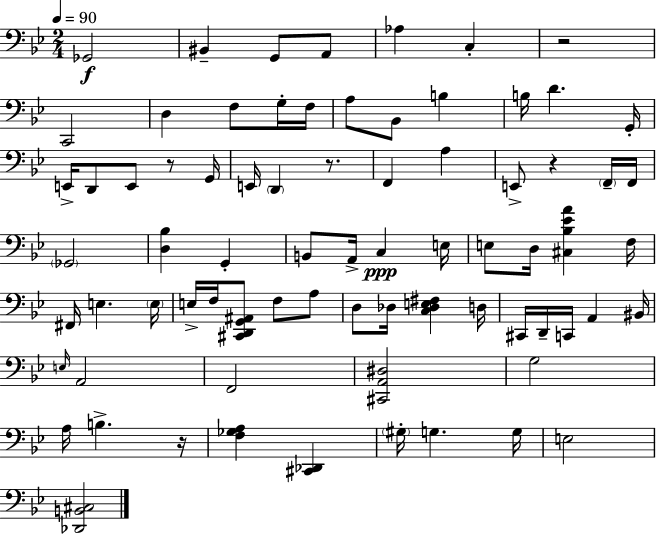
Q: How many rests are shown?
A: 5